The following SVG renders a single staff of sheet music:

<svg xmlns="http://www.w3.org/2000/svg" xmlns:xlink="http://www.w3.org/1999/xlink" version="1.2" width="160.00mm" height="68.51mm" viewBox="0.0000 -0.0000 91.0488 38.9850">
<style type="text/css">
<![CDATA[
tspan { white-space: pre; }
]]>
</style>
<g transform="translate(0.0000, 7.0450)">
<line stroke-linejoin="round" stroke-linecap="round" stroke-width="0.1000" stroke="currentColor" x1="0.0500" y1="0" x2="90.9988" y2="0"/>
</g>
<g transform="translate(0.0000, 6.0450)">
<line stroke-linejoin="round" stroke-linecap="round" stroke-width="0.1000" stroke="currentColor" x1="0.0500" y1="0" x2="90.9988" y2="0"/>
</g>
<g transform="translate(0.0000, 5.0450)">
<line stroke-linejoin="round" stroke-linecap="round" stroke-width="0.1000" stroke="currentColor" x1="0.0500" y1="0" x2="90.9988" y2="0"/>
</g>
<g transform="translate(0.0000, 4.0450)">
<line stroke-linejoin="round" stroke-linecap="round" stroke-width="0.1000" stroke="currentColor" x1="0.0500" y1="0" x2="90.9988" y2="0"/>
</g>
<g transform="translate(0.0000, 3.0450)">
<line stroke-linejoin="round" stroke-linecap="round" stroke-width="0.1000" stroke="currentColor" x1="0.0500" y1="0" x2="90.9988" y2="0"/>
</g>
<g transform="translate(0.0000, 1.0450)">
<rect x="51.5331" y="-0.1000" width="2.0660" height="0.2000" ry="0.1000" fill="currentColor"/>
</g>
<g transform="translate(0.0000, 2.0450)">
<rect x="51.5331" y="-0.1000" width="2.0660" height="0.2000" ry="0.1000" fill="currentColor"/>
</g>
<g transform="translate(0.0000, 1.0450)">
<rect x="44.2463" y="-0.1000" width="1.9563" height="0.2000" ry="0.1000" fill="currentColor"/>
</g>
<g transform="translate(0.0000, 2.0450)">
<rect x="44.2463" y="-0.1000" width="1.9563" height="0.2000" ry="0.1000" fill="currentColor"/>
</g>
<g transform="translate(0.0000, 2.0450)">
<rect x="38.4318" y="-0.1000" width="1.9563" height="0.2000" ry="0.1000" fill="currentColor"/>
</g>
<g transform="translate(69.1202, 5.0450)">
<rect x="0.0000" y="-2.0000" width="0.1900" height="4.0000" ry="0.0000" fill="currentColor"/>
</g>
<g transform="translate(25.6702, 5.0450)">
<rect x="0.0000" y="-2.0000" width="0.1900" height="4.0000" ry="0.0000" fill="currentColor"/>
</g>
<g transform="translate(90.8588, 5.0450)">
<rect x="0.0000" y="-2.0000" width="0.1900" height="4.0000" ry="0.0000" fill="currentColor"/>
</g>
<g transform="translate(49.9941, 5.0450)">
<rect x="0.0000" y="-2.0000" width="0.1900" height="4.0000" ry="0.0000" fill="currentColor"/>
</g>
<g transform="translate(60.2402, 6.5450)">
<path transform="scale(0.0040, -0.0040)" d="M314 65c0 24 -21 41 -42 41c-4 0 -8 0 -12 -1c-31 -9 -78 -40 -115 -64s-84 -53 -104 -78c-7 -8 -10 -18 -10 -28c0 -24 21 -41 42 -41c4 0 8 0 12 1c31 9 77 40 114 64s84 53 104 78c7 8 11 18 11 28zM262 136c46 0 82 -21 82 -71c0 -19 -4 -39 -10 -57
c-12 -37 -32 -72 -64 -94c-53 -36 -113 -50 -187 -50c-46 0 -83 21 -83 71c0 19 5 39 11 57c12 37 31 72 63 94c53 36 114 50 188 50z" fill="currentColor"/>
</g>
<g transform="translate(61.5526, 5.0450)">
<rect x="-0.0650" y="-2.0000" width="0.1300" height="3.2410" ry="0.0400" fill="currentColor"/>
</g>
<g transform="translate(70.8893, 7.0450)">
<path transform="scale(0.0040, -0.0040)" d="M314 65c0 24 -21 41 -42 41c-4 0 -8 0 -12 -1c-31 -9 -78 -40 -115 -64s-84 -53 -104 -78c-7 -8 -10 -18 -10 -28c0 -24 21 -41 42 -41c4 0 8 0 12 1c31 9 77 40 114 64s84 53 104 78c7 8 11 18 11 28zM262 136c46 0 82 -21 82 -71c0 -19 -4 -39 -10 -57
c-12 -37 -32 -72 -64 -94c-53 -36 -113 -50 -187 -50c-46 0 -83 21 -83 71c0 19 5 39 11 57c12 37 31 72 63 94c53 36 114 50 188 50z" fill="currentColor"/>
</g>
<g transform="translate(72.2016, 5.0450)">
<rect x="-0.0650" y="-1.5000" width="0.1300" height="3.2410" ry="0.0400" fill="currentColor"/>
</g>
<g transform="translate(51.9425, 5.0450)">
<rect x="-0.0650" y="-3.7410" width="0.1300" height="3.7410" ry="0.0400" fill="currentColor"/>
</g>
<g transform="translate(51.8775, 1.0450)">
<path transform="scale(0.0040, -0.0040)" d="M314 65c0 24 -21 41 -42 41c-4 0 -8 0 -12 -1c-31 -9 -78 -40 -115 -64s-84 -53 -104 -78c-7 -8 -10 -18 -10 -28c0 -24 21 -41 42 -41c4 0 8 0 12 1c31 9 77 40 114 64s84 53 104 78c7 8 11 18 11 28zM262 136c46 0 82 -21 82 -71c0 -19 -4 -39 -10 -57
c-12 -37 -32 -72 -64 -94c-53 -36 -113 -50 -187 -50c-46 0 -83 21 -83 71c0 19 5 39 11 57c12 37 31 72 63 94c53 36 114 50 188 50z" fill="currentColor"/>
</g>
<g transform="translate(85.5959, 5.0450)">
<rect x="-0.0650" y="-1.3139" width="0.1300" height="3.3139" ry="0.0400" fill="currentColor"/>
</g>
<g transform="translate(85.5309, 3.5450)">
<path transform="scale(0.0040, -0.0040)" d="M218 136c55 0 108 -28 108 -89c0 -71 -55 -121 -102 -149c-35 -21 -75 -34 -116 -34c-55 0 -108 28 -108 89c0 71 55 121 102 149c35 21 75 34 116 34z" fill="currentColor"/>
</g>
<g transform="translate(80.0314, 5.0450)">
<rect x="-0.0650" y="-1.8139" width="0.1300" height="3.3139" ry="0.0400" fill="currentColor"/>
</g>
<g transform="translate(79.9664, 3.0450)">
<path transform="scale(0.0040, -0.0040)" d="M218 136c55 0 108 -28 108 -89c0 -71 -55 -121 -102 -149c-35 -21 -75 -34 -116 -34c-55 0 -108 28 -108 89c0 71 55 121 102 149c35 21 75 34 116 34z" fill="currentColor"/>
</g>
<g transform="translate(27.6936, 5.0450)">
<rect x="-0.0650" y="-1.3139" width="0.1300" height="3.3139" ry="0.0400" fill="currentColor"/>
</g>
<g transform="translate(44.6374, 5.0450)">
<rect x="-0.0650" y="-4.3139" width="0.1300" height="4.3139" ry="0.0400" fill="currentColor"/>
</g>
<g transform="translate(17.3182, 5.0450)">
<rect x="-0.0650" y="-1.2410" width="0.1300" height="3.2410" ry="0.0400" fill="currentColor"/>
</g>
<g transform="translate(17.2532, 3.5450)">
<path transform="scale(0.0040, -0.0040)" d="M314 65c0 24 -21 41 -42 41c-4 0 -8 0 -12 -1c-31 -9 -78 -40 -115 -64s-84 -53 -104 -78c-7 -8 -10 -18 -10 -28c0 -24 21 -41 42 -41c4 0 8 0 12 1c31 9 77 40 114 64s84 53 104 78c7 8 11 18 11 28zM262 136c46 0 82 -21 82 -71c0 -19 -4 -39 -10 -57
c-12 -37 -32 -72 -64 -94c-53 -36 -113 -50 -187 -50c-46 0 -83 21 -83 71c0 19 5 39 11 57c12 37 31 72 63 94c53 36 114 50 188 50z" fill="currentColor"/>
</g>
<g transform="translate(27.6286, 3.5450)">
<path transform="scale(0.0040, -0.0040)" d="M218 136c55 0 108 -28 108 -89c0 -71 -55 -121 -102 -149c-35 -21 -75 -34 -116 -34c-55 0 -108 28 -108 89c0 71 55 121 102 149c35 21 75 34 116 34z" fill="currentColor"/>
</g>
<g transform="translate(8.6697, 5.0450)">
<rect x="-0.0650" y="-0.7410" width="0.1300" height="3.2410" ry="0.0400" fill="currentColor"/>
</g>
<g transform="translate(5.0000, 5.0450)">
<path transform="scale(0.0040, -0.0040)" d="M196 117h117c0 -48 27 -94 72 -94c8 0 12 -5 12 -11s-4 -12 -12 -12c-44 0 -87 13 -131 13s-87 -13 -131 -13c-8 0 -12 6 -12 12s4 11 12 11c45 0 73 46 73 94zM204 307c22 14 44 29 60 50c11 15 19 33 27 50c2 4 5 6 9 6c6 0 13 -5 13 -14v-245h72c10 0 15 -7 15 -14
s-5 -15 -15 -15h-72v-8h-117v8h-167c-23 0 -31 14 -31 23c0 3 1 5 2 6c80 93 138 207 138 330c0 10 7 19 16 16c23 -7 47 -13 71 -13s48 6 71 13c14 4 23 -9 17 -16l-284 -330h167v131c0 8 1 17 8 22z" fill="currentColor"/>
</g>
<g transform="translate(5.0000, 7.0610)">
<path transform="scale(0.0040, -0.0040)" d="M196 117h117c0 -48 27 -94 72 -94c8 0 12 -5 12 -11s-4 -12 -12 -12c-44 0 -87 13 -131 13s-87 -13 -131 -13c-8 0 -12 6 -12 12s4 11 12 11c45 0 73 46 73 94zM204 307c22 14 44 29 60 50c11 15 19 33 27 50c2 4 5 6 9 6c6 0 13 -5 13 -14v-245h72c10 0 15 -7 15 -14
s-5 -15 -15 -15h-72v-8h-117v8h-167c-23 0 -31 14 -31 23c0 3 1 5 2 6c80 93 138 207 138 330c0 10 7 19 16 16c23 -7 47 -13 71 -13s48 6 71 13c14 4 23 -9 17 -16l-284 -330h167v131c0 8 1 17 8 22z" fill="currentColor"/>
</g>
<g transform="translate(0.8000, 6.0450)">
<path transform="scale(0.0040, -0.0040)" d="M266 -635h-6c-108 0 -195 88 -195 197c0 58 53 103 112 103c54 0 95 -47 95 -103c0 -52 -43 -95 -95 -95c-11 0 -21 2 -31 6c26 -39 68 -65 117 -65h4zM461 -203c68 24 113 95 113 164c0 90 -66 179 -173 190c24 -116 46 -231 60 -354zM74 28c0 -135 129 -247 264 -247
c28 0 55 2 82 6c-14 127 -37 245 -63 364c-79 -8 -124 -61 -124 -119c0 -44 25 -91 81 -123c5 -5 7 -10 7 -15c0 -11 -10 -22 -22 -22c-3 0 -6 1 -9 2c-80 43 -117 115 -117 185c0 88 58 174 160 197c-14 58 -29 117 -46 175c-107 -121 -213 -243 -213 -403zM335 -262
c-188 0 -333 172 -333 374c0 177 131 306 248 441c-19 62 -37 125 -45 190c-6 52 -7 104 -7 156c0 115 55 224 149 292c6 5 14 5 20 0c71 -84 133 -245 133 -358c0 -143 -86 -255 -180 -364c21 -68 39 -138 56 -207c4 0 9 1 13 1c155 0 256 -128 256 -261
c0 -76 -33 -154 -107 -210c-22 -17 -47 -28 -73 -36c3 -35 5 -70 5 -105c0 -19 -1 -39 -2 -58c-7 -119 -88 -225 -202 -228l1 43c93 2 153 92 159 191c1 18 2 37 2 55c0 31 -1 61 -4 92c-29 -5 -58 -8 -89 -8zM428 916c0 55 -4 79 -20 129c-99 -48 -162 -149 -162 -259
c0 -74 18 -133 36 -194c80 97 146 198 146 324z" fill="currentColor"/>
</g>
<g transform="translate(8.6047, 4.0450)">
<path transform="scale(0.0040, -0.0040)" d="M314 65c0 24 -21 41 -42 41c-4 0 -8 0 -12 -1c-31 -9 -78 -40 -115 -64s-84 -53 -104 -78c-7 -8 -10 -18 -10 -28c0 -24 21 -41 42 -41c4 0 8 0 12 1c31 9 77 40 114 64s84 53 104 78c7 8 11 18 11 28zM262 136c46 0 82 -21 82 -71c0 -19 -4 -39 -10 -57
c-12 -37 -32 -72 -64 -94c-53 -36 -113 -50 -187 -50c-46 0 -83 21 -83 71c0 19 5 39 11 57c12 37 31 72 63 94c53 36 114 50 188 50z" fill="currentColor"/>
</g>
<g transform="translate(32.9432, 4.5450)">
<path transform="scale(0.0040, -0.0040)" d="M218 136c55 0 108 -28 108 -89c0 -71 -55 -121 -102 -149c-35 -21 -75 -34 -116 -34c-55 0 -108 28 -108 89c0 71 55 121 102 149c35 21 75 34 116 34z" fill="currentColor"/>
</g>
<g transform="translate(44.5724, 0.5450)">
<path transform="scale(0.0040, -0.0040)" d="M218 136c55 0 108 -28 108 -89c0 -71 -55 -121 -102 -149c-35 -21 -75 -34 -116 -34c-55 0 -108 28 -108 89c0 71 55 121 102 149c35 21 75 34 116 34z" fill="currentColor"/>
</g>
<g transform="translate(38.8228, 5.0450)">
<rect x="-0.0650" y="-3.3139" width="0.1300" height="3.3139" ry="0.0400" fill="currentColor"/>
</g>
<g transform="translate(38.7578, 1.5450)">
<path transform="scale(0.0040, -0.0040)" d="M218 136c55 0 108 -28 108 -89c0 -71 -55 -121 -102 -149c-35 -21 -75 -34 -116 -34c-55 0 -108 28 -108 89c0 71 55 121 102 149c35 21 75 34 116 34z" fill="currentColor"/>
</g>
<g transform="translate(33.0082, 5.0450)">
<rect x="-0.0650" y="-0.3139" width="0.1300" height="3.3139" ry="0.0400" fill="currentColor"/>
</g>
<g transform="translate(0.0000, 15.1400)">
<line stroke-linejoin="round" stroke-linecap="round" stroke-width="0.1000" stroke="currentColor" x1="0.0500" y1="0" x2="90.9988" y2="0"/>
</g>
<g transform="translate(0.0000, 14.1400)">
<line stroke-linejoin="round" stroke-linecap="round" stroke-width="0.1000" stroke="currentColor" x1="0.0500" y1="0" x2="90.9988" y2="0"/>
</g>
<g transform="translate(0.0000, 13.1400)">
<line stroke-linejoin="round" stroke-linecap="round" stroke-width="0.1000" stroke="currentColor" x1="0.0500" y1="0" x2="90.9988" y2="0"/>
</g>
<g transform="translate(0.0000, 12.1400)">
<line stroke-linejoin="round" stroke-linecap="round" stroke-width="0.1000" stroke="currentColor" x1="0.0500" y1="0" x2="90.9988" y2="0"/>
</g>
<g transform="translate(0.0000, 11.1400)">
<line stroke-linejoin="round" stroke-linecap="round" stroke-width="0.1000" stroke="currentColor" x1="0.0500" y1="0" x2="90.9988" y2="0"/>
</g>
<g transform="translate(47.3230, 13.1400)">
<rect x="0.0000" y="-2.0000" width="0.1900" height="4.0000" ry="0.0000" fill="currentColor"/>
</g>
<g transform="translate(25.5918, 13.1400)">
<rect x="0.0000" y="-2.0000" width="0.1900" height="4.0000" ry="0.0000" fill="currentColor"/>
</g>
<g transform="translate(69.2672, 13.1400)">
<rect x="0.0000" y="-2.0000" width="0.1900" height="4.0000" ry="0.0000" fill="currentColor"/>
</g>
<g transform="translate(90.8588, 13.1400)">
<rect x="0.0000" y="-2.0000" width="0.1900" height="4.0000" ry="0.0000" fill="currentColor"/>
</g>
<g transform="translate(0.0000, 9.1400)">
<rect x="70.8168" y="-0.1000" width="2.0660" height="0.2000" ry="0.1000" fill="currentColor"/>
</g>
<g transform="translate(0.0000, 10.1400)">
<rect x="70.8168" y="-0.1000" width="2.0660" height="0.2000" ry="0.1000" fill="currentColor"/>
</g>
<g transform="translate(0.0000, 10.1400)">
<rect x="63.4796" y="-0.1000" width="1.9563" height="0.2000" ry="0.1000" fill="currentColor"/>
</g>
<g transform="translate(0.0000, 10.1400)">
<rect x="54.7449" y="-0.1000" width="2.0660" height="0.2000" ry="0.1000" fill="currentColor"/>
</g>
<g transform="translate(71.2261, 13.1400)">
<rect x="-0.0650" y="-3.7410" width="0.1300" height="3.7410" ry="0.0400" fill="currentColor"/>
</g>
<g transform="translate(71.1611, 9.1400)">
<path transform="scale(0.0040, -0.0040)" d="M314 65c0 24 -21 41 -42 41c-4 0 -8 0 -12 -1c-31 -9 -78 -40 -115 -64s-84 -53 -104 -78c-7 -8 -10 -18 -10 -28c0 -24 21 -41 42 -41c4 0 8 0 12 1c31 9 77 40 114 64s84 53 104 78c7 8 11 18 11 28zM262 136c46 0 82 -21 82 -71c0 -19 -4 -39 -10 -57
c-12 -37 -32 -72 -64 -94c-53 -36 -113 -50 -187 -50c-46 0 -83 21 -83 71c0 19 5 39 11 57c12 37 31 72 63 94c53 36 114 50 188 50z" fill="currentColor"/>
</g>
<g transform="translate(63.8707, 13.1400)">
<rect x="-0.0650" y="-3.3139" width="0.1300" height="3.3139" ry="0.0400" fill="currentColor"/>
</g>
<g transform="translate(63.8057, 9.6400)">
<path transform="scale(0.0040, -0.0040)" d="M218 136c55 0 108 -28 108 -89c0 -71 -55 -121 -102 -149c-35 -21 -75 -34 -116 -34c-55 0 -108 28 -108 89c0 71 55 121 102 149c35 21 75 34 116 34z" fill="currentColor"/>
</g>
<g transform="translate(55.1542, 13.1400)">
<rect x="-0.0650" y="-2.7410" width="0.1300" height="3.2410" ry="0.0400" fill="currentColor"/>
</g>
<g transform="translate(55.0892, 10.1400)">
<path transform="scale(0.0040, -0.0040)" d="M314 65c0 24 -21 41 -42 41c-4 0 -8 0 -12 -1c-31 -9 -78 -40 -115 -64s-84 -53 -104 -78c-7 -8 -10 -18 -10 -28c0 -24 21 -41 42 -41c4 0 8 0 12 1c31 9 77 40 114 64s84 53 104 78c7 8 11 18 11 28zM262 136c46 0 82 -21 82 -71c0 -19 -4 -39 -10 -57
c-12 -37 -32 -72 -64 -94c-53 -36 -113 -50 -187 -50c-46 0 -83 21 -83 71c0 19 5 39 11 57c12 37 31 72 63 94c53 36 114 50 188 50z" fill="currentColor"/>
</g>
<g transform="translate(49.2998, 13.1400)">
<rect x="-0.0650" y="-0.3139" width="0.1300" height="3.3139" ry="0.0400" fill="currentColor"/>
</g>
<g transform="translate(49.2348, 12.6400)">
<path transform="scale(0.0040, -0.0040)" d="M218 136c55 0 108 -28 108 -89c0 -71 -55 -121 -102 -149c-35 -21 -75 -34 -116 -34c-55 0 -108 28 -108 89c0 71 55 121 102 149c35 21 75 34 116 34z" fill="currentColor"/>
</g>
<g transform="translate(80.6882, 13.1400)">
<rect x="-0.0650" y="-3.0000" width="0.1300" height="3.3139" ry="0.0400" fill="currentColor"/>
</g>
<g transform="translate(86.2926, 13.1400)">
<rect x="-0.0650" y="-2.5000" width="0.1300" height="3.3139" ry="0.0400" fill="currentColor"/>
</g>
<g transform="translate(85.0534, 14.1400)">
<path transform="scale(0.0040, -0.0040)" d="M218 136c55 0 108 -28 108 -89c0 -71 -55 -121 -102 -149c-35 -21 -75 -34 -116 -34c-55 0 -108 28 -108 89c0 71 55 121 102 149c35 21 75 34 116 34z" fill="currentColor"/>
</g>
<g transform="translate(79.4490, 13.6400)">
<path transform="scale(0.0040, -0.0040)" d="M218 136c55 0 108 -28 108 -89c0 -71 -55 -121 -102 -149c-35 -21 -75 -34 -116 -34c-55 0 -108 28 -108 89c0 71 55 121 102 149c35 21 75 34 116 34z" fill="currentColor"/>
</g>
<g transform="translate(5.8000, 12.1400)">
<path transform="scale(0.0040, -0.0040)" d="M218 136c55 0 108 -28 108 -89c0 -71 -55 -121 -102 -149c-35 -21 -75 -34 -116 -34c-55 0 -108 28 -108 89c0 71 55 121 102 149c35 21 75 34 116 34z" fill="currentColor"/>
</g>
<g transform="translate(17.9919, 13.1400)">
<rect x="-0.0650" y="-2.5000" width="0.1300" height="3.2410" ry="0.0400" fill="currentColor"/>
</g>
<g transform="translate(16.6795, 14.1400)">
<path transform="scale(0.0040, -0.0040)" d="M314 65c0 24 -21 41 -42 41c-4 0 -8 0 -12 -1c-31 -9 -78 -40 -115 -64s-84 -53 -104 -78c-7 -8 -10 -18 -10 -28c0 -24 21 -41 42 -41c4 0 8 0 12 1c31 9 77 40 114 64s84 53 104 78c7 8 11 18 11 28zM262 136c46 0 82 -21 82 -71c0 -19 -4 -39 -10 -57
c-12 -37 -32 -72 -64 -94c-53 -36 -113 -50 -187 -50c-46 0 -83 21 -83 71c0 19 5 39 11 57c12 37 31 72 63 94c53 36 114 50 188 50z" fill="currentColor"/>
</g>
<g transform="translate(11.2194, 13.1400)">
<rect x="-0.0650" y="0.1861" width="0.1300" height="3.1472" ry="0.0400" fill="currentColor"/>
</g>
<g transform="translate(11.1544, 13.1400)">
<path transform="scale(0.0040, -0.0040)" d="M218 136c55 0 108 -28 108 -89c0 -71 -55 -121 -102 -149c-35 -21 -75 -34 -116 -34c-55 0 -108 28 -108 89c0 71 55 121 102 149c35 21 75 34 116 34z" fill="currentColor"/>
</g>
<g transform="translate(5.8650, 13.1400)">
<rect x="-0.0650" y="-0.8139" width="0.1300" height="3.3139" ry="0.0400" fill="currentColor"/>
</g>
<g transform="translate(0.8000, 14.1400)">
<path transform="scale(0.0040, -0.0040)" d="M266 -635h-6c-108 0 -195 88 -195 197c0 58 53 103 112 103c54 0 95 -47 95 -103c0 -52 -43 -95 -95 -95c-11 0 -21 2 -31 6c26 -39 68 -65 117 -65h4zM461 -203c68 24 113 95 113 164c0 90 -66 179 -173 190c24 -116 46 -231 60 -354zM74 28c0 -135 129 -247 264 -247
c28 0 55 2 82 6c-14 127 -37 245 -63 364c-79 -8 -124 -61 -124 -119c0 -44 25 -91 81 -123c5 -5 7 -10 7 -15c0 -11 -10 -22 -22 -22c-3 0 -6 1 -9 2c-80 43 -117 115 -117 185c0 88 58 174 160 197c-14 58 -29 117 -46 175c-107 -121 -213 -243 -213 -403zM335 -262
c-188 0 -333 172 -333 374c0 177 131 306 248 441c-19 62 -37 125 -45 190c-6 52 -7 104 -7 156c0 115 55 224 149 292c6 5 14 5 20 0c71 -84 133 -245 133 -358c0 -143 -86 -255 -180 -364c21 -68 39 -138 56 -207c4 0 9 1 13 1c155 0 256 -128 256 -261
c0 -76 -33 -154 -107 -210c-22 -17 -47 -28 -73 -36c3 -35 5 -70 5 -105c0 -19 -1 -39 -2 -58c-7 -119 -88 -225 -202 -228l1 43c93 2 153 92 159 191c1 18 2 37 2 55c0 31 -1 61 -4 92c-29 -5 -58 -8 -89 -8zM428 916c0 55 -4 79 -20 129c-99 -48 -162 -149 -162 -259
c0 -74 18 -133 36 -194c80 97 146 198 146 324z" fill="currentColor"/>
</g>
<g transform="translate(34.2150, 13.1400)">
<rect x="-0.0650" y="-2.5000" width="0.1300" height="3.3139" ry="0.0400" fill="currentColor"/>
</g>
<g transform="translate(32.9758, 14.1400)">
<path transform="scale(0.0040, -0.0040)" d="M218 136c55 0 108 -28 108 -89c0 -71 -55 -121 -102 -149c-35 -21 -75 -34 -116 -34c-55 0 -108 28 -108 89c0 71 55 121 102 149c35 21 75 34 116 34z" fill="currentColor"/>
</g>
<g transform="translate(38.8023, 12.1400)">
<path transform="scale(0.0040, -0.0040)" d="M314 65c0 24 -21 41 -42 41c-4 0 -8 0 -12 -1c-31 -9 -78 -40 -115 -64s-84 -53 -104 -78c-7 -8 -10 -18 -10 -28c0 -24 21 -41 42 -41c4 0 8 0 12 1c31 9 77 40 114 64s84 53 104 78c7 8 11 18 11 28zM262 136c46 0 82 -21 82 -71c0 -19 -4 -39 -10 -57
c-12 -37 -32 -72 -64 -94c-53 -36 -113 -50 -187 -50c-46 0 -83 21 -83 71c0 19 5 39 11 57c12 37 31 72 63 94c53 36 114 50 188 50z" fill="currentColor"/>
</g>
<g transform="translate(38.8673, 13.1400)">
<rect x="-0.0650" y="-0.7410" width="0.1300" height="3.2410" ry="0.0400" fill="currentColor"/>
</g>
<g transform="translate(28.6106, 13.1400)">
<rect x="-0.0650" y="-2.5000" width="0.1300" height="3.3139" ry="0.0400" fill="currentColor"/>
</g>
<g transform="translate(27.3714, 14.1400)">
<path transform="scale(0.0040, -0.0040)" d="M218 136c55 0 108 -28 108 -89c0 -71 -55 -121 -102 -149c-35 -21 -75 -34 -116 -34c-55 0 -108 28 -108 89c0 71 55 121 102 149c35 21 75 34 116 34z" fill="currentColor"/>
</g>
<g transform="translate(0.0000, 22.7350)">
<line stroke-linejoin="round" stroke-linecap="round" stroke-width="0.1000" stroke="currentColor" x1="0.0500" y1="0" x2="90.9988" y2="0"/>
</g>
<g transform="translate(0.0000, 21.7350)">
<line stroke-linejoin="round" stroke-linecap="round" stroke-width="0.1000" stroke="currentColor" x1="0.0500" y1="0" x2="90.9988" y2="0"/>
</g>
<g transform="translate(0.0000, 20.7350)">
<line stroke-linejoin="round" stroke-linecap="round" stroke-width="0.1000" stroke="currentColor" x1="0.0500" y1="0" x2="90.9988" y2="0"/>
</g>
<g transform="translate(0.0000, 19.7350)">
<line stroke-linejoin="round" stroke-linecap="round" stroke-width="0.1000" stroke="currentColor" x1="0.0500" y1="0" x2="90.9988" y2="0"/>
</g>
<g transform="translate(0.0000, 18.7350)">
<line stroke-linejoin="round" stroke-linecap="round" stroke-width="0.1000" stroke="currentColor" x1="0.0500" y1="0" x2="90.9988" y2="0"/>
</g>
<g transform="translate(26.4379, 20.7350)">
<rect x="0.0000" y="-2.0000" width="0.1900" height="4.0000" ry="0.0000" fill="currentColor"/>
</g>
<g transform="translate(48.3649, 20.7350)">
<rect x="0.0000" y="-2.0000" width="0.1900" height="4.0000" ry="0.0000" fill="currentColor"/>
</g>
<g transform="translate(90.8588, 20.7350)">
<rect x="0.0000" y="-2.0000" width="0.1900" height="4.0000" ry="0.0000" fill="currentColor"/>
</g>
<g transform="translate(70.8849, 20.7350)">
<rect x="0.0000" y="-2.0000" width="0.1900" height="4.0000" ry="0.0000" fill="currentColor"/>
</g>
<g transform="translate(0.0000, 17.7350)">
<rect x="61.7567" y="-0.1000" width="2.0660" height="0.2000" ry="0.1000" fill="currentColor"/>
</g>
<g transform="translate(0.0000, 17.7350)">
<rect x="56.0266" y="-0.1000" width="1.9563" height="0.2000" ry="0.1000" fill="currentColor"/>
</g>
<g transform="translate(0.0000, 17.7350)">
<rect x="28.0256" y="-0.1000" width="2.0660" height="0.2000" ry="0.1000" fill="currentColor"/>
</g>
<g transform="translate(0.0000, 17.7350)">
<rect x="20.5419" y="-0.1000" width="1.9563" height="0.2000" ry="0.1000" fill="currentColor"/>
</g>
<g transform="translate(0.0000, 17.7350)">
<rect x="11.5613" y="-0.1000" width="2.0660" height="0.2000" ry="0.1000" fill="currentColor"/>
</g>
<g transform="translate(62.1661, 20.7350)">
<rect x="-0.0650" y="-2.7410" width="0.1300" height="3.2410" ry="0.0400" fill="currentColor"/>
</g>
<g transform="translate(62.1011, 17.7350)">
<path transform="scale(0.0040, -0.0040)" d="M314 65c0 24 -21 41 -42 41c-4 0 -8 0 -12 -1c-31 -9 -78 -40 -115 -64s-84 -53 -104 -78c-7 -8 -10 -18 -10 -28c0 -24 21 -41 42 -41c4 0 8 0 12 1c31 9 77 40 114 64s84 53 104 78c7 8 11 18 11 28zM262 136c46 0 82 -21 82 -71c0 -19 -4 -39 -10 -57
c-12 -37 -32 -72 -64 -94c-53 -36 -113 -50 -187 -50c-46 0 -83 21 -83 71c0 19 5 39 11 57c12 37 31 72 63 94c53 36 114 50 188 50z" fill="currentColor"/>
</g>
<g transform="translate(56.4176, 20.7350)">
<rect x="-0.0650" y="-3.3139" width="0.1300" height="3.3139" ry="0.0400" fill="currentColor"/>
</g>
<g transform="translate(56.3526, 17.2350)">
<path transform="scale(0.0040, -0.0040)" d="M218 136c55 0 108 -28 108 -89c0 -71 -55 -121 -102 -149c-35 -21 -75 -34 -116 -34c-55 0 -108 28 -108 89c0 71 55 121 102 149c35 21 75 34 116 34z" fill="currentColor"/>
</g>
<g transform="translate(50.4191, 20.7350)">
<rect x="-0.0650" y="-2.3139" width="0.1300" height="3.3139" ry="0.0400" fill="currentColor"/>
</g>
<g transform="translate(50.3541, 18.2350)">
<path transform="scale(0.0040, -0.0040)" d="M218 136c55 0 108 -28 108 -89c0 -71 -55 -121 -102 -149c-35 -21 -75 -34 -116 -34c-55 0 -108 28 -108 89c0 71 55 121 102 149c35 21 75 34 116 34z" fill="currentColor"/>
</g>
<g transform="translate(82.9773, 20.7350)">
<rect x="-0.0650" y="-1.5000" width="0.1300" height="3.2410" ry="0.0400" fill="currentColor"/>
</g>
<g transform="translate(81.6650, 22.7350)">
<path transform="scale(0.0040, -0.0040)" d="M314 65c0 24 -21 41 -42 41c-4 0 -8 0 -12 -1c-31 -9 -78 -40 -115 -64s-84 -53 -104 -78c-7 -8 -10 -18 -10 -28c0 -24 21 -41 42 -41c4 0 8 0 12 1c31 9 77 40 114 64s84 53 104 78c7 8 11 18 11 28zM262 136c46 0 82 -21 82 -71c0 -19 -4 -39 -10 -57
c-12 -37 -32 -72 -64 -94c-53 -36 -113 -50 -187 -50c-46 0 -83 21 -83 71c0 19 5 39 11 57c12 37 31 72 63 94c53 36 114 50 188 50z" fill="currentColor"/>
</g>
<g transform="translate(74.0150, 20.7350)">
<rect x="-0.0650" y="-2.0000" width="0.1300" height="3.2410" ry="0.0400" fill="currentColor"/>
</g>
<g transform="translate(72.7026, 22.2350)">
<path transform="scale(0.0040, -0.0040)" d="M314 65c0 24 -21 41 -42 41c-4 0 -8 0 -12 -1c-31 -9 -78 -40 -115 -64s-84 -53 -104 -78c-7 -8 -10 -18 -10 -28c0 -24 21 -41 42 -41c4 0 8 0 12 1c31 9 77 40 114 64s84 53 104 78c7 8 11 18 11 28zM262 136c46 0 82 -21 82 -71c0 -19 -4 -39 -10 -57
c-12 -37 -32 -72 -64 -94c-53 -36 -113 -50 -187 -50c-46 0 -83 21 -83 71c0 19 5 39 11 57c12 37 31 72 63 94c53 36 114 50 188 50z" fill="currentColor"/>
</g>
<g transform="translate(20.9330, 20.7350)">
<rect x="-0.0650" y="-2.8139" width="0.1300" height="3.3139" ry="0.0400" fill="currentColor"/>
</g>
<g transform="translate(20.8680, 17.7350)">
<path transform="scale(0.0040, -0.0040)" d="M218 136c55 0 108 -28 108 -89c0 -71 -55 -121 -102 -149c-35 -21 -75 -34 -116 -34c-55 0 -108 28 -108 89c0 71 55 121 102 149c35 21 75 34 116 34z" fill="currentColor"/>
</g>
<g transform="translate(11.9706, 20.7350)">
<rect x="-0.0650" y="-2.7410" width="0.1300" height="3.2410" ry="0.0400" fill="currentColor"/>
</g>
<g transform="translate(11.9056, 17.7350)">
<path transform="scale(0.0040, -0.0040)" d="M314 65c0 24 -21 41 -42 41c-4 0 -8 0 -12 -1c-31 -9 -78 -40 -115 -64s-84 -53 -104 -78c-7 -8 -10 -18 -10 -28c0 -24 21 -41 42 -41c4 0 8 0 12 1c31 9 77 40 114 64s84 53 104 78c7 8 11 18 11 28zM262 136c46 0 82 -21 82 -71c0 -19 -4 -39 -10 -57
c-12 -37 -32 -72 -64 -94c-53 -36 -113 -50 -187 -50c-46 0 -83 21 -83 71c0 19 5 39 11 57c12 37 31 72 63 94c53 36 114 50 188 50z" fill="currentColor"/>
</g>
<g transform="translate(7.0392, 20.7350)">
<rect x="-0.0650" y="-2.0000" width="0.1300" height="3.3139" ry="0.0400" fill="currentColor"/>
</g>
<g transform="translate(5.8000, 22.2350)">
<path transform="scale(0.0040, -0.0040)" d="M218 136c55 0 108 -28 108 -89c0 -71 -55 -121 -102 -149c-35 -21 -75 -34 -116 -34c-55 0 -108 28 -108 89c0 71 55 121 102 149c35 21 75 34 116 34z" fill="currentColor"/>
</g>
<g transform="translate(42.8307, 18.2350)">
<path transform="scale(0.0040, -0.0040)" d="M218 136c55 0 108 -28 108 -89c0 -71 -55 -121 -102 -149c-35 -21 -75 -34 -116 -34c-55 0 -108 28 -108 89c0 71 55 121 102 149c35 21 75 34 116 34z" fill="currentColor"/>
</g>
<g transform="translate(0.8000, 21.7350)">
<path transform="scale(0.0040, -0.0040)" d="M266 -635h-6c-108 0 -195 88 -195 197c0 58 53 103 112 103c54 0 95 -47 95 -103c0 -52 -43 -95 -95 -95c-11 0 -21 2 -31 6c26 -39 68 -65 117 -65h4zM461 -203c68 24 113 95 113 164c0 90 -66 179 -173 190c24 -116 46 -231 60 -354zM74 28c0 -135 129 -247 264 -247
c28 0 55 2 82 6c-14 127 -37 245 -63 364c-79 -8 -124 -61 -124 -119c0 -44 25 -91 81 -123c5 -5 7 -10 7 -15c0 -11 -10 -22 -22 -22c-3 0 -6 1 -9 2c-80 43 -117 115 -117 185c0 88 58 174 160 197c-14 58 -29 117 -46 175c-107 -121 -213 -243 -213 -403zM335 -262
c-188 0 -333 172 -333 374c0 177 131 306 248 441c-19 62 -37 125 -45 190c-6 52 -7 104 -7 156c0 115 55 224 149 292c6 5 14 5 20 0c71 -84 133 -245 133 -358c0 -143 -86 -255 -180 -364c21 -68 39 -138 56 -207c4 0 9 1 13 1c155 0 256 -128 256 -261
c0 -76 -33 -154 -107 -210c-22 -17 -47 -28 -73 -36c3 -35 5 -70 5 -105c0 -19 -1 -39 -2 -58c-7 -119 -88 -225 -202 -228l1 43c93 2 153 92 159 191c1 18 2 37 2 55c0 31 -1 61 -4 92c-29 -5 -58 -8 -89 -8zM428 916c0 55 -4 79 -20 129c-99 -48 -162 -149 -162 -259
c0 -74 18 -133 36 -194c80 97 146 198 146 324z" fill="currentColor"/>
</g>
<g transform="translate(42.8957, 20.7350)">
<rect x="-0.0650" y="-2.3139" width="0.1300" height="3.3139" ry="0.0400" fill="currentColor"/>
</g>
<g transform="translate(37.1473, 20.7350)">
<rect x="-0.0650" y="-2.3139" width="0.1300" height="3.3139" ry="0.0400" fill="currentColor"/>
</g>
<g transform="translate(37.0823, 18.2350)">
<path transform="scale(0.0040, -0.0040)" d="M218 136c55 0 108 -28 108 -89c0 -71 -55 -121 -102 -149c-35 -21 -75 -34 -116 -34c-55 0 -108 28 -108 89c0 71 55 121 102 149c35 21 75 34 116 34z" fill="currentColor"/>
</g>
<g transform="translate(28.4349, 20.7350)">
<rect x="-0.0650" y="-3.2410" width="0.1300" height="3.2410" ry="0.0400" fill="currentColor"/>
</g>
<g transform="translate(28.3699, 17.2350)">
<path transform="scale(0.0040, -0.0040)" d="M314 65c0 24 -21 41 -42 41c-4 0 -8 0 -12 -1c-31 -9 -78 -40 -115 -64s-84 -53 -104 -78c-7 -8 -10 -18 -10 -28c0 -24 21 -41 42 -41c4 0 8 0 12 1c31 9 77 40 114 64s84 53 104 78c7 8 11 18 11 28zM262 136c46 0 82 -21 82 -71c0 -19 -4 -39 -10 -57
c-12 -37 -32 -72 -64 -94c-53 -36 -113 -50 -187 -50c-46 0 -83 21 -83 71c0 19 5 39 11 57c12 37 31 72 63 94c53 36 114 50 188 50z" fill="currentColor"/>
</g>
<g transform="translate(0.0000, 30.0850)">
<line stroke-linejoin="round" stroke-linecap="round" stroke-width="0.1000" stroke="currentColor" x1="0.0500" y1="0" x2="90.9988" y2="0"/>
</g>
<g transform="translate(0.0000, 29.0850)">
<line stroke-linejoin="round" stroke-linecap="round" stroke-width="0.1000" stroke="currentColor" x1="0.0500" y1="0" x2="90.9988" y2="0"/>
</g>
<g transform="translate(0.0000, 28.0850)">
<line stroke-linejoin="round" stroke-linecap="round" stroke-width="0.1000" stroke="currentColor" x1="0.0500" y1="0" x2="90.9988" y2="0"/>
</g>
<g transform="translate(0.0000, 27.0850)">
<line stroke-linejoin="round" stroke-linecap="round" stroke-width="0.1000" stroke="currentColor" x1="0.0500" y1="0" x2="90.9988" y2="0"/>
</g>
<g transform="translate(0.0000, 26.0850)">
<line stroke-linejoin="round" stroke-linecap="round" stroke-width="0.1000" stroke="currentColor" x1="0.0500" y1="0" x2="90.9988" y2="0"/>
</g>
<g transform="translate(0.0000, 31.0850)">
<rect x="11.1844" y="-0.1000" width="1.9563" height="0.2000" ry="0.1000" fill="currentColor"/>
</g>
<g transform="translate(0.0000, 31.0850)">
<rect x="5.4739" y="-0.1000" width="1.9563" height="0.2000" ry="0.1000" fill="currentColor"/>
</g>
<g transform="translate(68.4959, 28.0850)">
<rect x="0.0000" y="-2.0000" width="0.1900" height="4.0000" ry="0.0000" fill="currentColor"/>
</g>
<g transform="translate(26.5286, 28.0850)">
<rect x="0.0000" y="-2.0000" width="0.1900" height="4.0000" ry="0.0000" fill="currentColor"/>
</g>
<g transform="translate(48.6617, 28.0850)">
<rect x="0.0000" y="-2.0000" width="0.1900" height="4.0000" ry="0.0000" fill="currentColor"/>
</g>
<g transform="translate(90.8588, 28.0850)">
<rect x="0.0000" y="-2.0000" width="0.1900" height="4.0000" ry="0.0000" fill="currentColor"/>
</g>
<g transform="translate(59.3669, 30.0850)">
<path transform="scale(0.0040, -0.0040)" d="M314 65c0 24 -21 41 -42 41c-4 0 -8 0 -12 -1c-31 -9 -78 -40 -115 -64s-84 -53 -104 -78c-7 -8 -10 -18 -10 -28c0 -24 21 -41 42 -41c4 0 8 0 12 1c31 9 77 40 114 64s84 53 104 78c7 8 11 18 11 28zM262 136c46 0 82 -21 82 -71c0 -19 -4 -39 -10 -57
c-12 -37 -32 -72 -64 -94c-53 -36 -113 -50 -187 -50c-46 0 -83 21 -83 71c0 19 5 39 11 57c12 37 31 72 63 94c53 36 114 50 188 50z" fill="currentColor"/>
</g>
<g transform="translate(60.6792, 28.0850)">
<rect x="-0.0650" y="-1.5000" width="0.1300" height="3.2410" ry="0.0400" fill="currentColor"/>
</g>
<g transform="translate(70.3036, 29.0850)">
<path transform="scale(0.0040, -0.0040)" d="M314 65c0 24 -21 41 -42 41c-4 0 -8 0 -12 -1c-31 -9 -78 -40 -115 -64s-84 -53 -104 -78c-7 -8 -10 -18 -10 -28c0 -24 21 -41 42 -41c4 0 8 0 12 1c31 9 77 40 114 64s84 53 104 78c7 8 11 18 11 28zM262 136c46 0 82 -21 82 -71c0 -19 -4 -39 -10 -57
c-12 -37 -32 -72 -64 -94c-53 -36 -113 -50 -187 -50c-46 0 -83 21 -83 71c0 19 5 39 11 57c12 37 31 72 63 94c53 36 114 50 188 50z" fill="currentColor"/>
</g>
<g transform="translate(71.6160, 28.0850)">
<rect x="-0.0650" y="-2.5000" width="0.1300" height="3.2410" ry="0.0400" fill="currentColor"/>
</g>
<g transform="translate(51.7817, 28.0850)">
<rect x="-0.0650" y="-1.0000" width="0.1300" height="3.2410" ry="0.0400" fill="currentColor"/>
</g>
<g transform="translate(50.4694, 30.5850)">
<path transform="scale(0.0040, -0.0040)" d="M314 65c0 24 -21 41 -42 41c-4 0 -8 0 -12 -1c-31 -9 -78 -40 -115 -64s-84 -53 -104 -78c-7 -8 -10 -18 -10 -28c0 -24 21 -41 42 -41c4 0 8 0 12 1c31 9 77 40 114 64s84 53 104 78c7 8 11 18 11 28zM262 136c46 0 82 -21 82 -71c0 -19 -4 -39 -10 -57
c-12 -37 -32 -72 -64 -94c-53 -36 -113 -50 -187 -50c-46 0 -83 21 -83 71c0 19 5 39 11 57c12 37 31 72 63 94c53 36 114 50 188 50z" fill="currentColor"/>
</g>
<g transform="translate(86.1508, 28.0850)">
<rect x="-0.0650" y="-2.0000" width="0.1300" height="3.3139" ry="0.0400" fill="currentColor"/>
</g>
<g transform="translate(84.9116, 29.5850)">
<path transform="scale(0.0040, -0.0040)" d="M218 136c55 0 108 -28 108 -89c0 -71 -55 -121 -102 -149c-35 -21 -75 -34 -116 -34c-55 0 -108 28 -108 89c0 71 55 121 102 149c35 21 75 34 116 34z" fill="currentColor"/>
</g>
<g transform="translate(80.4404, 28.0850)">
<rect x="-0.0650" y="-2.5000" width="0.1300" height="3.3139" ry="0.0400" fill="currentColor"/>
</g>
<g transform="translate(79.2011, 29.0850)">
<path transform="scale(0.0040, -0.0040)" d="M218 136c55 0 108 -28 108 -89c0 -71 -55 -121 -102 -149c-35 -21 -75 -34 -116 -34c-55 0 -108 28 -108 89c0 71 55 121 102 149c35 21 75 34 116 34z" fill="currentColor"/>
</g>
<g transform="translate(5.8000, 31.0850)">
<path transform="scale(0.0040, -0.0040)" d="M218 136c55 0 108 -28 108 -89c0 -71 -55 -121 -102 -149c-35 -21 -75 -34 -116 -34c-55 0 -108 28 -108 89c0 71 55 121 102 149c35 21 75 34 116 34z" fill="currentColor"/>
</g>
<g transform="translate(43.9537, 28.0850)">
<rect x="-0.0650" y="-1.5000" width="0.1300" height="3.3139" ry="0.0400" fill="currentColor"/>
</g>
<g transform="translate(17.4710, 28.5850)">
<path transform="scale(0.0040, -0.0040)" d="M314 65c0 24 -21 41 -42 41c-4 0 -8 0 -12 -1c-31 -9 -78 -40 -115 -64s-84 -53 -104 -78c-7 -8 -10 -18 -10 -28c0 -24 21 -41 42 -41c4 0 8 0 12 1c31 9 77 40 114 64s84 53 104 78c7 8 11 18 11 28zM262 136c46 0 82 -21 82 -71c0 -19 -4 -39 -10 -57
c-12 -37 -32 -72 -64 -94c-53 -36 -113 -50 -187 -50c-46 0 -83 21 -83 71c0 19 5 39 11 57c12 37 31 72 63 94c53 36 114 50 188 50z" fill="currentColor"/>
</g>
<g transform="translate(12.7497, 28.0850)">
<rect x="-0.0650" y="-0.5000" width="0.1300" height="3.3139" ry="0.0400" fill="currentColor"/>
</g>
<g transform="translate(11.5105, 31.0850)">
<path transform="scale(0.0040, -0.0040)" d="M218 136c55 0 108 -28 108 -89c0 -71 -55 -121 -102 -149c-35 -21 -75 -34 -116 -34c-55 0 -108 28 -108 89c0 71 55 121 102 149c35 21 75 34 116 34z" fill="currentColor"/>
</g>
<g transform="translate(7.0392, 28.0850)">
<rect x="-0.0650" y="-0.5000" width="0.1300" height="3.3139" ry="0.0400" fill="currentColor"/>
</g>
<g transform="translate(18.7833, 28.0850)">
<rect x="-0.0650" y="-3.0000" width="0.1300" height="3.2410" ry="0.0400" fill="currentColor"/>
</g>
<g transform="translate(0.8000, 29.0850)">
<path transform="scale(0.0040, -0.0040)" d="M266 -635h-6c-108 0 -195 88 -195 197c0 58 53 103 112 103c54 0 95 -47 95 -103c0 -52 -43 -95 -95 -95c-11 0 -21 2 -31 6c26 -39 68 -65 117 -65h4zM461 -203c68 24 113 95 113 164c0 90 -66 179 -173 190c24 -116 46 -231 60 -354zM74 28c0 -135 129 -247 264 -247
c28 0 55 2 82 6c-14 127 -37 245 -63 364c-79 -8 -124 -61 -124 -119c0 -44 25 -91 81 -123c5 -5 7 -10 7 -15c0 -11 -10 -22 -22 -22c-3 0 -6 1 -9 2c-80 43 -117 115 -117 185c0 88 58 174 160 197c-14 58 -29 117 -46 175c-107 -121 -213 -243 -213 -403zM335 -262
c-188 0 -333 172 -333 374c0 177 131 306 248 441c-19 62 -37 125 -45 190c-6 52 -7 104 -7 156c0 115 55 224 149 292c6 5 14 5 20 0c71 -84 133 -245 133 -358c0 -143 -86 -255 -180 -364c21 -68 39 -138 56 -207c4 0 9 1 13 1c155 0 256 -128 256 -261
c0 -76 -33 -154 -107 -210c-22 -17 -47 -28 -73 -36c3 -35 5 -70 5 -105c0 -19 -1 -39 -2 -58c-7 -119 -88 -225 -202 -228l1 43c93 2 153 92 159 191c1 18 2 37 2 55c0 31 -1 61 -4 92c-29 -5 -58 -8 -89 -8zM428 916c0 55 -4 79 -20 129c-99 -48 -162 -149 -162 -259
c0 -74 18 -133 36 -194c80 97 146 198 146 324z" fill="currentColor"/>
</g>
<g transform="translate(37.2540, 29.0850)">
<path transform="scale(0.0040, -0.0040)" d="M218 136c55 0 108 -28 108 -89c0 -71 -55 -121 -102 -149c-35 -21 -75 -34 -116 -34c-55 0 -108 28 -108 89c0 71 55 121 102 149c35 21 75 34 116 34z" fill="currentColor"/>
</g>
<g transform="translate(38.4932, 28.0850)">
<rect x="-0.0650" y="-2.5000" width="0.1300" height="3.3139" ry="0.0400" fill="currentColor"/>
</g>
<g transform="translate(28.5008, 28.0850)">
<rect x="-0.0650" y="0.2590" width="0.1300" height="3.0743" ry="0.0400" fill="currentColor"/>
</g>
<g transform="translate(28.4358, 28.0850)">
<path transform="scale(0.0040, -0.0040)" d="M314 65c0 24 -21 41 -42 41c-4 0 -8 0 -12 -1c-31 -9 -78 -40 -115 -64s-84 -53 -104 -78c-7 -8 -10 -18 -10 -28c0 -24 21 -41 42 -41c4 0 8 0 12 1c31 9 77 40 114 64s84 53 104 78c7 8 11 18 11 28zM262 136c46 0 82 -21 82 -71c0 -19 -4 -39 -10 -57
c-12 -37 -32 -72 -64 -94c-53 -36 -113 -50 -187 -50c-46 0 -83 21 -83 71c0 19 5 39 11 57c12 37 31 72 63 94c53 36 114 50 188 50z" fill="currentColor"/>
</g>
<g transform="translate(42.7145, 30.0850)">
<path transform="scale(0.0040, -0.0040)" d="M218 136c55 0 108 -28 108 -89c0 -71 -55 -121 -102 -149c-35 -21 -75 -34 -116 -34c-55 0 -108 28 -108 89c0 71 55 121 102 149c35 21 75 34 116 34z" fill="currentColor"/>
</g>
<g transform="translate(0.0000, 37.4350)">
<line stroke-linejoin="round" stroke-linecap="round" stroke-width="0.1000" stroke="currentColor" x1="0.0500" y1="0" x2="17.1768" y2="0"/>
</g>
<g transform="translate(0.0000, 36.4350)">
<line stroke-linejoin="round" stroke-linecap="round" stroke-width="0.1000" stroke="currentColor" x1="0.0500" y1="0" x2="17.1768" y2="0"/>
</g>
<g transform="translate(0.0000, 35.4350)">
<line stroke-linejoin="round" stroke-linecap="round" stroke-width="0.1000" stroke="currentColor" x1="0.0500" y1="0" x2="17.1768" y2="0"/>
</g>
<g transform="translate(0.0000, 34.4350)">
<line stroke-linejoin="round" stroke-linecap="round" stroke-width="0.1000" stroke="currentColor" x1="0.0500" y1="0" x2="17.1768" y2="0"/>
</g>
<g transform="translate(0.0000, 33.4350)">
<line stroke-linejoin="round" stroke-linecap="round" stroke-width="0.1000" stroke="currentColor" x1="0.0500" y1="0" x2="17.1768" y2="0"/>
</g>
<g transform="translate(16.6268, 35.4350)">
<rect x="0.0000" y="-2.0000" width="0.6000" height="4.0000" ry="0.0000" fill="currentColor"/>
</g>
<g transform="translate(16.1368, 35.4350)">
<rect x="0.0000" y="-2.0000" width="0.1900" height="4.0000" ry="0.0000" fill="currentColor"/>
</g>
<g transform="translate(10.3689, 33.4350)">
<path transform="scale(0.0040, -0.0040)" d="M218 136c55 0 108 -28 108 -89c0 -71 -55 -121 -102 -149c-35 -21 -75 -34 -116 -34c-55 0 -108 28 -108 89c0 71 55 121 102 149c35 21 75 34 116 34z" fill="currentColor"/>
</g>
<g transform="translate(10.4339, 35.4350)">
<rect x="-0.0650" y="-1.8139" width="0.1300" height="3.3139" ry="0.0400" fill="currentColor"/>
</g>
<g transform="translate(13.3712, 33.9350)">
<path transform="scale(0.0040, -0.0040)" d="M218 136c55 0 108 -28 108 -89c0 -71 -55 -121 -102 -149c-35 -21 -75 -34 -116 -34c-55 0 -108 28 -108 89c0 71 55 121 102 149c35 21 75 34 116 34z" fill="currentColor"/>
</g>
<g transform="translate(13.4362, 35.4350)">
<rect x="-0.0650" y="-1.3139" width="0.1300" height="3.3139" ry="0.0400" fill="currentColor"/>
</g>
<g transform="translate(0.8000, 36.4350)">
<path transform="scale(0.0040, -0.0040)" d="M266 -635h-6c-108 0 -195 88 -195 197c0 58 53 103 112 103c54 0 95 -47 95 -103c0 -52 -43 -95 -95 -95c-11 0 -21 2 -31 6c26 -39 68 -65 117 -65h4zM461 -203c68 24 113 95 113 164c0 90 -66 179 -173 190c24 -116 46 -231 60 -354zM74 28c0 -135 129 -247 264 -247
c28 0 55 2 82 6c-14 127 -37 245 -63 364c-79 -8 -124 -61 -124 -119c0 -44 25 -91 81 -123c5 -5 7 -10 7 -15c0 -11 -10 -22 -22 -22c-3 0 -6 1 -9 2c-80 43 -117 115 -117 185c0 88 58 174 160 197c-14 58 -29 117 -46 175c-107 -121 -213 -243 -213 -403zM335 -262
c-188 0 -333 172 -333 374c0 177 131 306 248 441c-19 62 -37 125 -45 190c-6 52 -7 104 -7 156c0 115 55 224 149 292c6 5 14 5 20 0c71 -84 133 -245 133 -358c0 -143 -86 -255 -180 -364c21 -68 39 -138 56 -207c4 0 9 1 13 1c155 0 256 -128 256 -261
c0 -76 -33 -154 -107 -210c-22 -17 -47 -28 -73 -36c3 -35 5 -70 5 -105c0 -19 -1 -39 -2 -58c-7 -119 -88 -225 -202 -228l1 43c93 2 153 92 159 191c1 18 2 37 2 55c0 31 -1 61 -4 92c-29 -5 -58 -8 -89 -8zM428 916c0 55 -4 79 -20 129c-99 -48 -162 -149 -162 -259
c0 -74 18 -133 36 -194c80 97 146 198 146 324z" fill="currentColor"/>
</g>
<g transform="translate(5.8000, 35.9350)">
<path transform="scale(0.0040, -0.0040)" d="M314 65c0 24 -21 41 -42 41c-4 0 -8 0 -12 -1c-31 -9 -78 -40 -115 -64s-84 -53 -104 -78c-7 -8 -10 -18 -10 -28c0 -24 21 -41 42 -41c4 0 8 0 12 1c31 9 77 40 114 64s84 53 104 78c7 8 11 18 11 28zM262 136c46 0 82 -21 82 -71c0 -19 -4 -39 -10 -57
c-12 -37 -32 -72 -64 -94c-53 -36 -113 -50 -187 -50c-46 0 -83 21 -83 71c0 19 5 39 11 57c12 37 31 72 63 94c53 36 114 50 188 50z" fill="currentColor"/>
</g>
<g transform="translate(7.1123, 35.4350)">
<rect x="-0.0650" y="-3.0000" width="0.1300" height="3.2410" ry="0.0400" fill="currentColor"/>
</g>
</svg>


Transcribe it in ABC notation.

X:1
T:
M:4/4
L:1/8
K:C
d4 e4 | e2 c2 b2 d'2 | c'4 F4 | E4 f2 e2 |
d2 B2 G4 | G2 G2 d4 | c2 a4 b2 | c'4 A2 G2 |
F2 a4 a2 | b4 g2 g2 | g2 b2 a4 | F4 E4 |
C2 C2 A4 | B4 G2 E2 | D4 E4 | G4 G2 F2 |
A4 f2 e2 |]